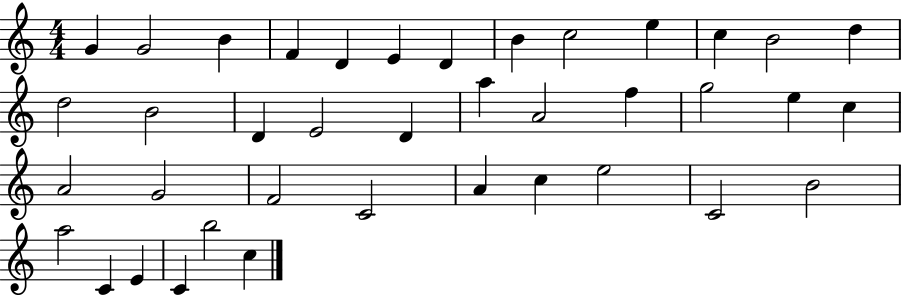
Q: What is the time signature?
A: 4/4